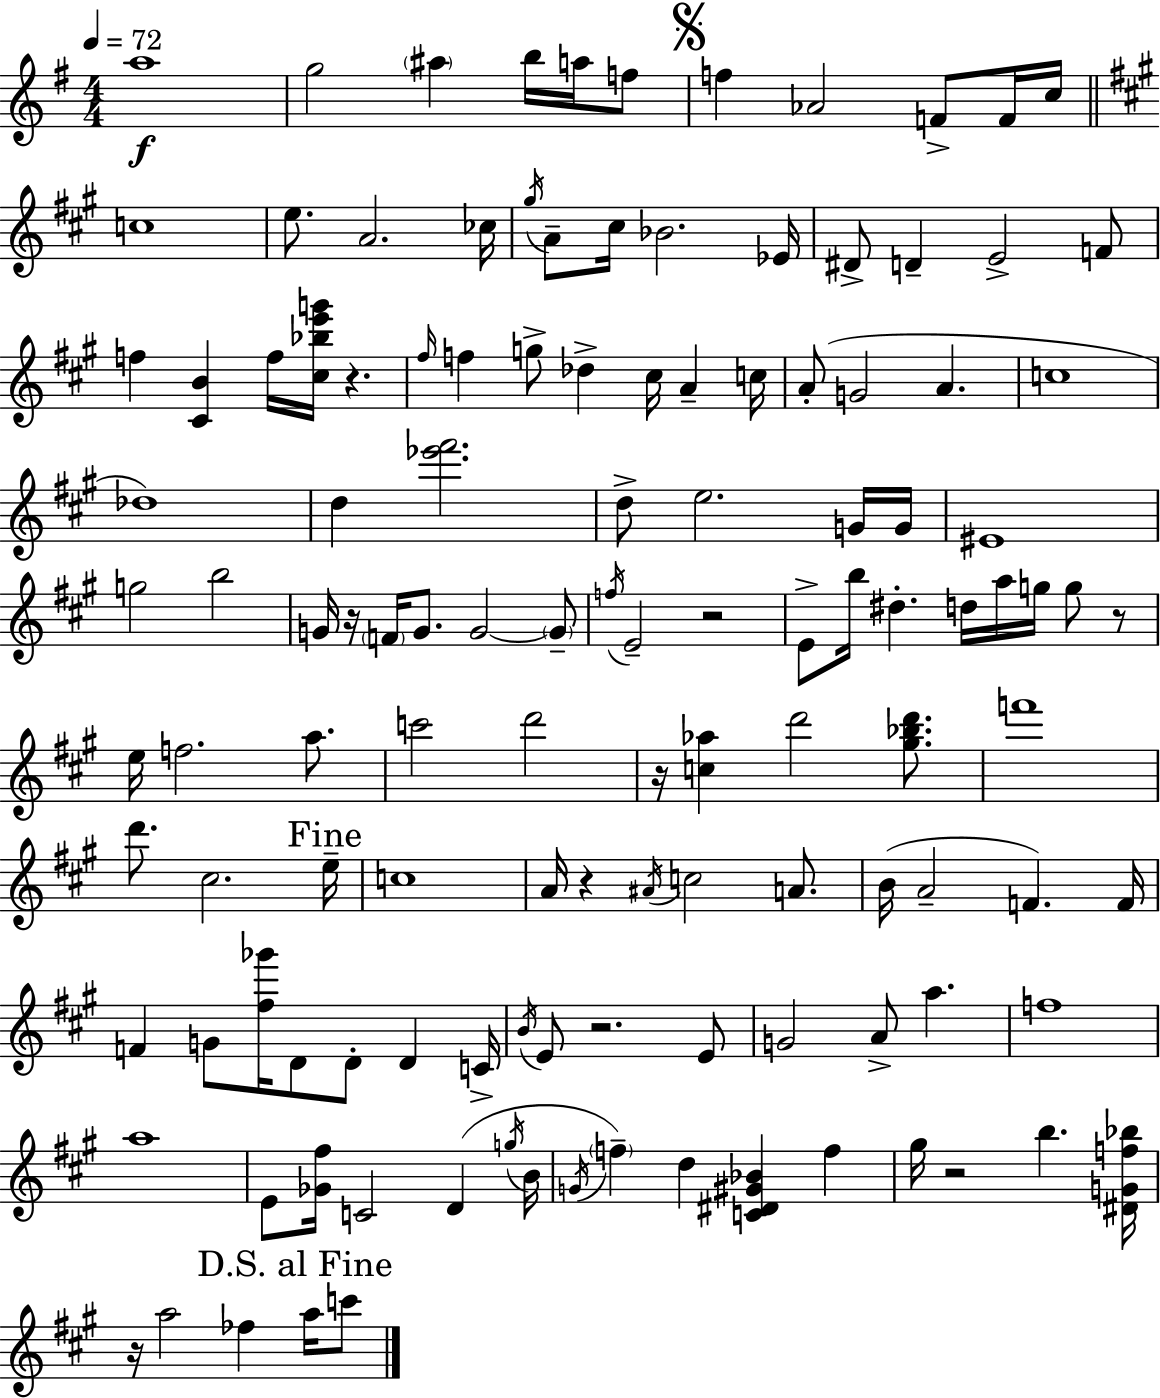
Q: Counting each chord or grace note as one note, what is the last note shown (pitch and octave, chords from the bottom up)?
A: C6